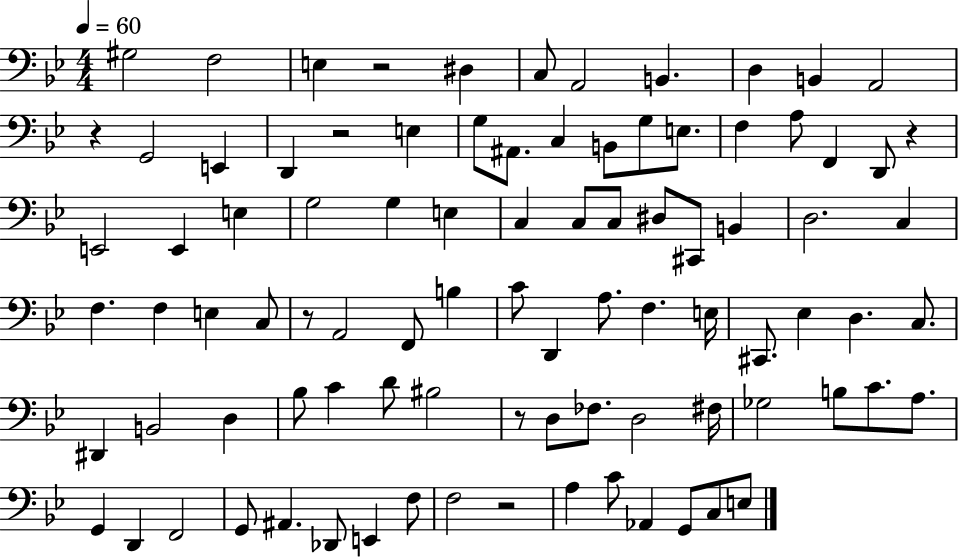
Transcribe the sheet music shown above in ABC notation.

X:1
T:
M:4/4
L:1/8
Q:1/4=60
K:Bb clef=bass
^G,4 F,4 | =E,2 z4 ^D,2 | C, A,,4 =B,,3 | D,2 =B,,2 A,,4 |
z2 G,,4 =E,,2 | D,,2 z4 =E,2 | G, ^A,,3/2 C,2 =B,, G, =E,3/2 | F,2 A, F,,2 D,, z2 |
=E,,4 =E,,2 =E,2 | G,4 G,2 =E,2 | C,2 C, C, ^D, ^C,, =B,,2 | D,6 C,2 |
F,3 F,2 =E,2 C, | z A,,4 F,, =B,2 | C D,,2 A,3/2 F,3 =E,/2 | ^C,,3/2 E,2 D,3 =C,3/2 |
^D,,2 =B,,4 =D,2 | B, C2 D ^B,4 | z D, _F,3/2 D,4 ^F,/2 | _G,4 =B, C3/2 A,3/2 |
G,,2 D,,2 F,,4 | G,, ^A,,3 _D,, =E,,2 F, | F,4 z4 | A,2 C _A,,2 G,, C, =E, |]